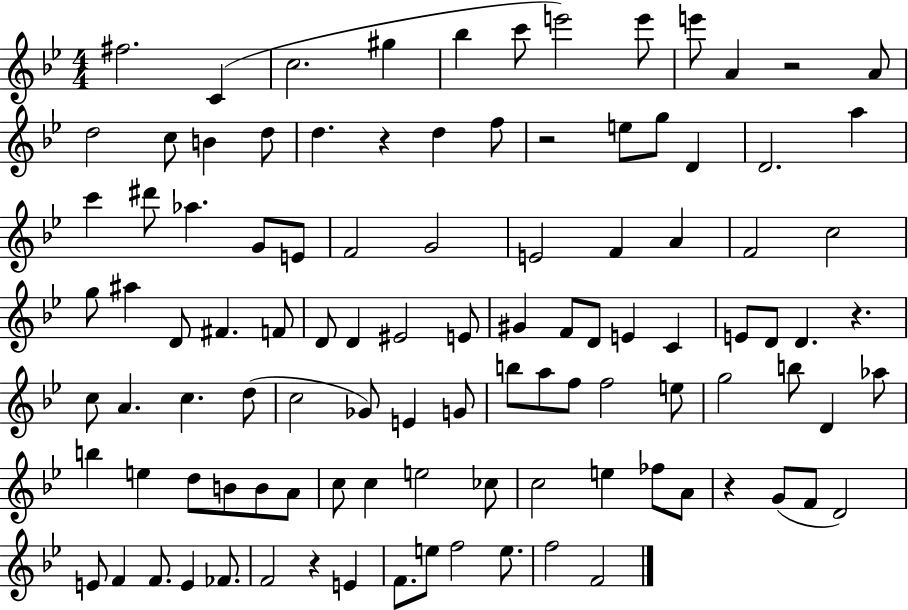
F#5/h. C4/q C5/h. G#5/q Bb5/q C6/e E6/h E6/e E6/e A4/q R/h A4/e D5/h C5/e B4/q D5/e D5/q. R/q D5/q F5/e R/h E5/e G5/e D4/q D4/h. A5/q C6/q D#6/e Ab5/q. G4/e E4/e F4/h G4/h E4/h F4/q A4/q F4/h C5/h G5/e A#5/q D4/e F#4/q. F4/e D4/e D4/q E#4/h E4/e G#4/q F4/e D4/e E4/q C4/q E4/e D4/e D4/q. R/q. C5/e A4/q. C5/q. D5/e C5/h Gb4/e E4/q G4/e B5/e A5/e F5/e F5/h E5/e G5/h B5/e D4/q Ab5/e B5/q E5/q D5/e B4/e B4/e A4/e C5/e C5/q E5/h Cb5/e C5/h E5/q Fb5/e A4/e R/q G4/e F4/e D4/h E4/e F4/q F4/e. E4/q Fb4/e. F4/h R/q E4/q F4/e. E5/e F5/h E5/e. F5/h F4/h